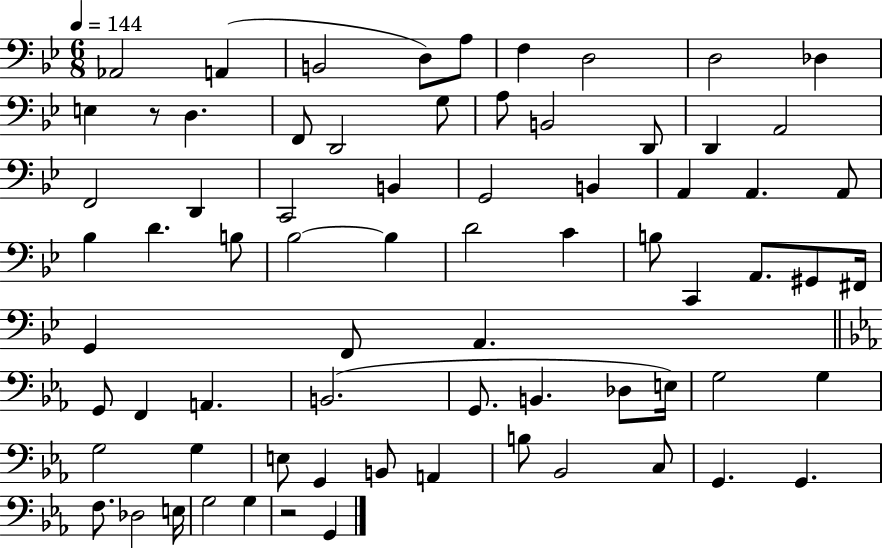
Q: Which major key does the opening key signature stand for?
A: Bb major